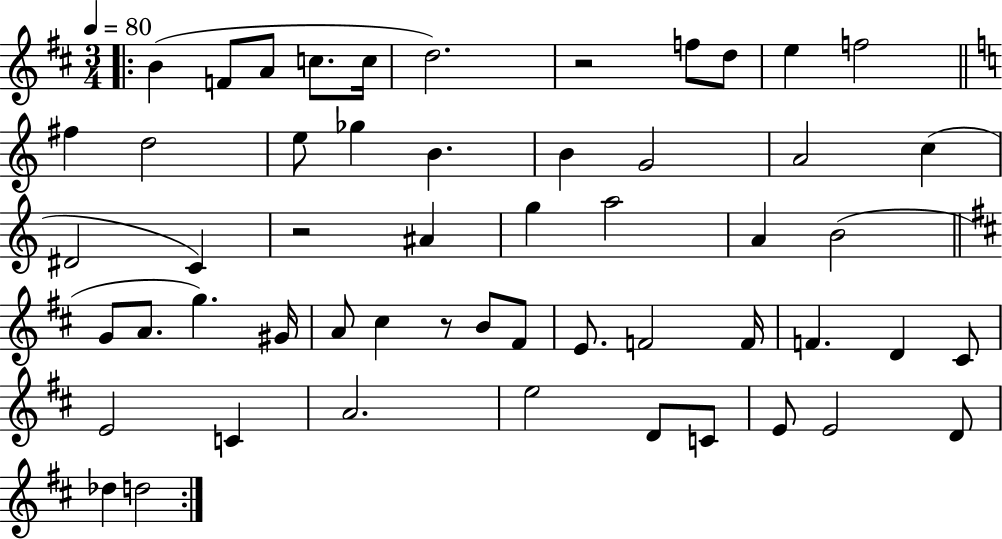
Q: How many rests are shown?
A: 3